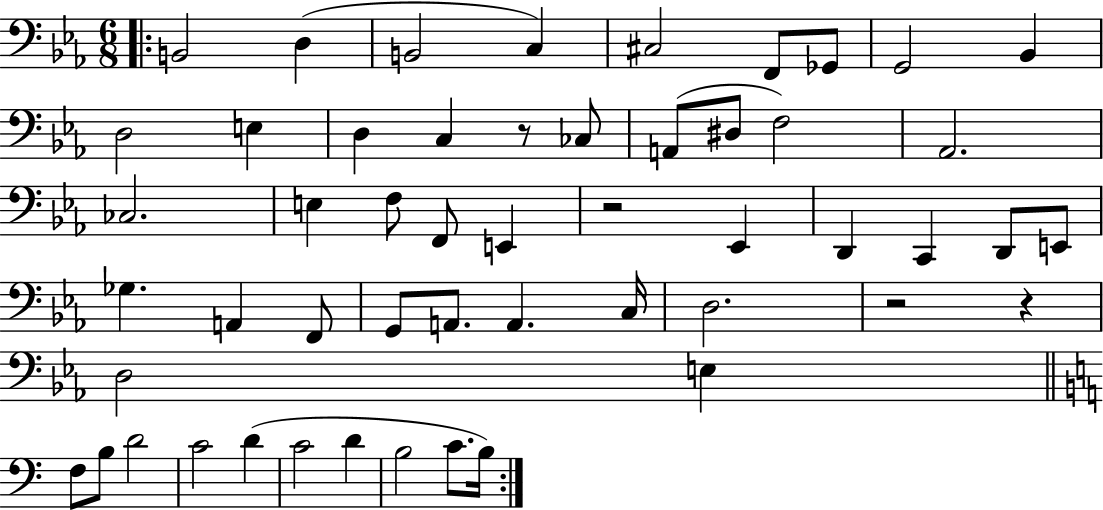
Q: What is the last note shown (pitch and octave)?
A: B3